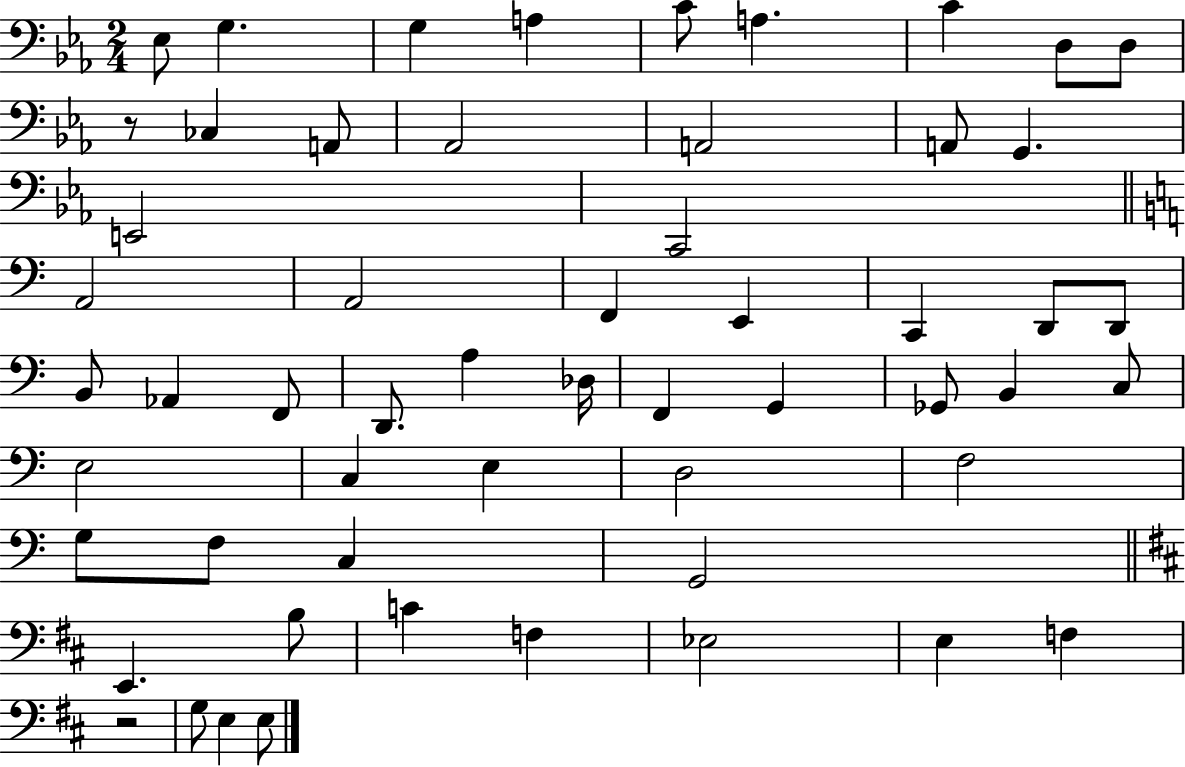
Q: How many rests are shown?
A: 2